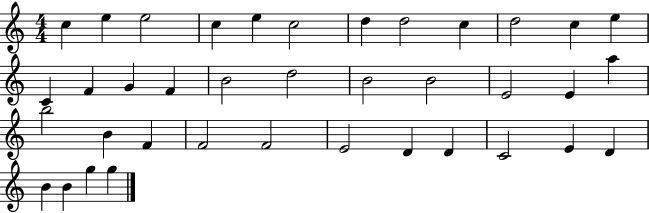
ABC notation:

X:1
T:
M:4/4
L:1/8
K:C
c2 e2 e4 | c2 e2 c4 | d2 d4 c2 | d4 c2 e2 |
C2 F2 G2 F2 | B4 d4 | B4 B4 | E4 E2 a2 |
b4 B2 F2 | F4 F4 | E4 D2 D2 | C4 E2 D2 |
B2 B2 g2 g2 |]